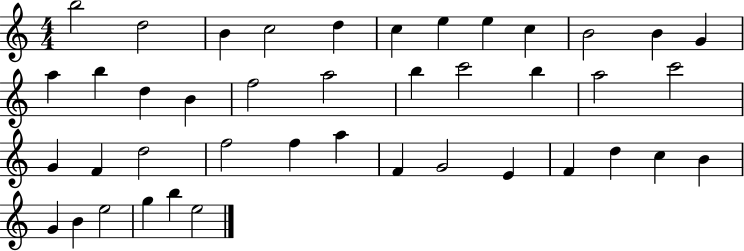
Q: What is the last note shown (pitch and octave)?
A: E5